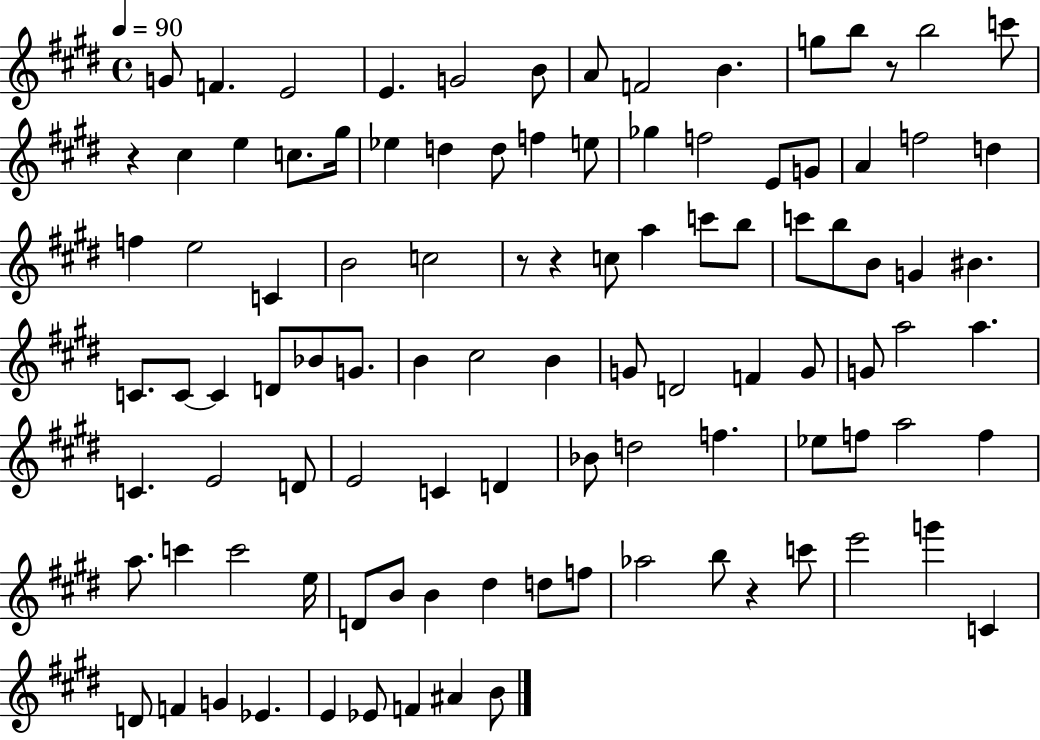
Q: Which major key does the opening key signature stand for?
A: E major